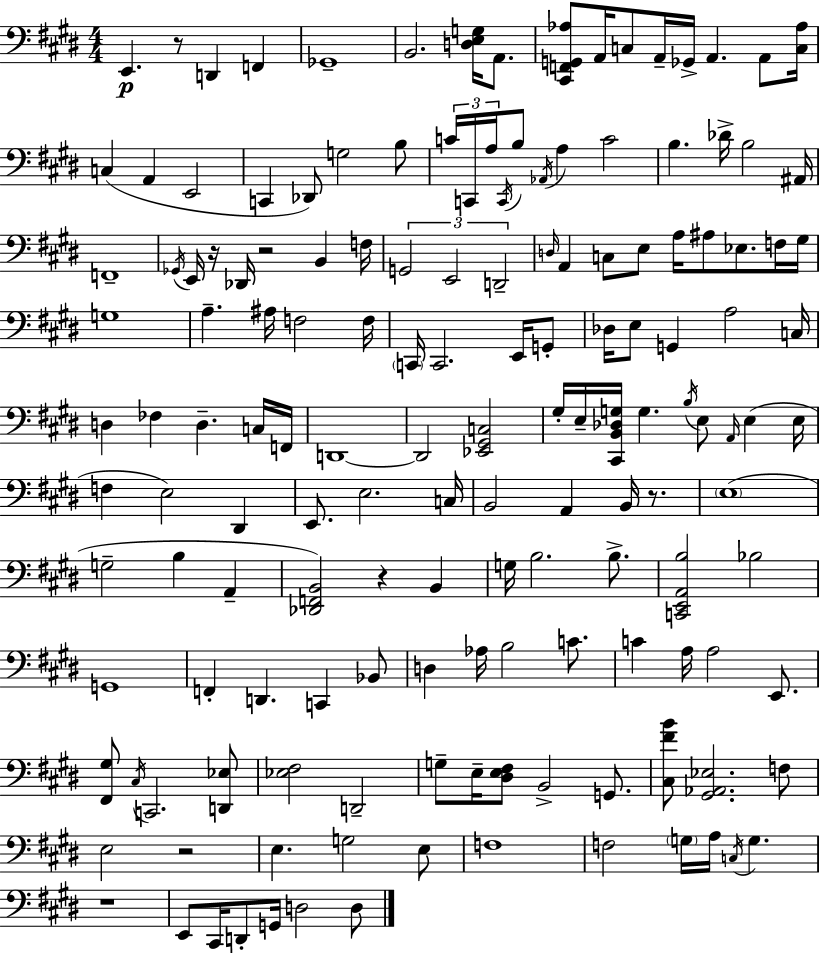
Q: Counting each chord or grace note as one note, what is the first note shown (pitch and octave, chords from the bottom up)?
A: E2